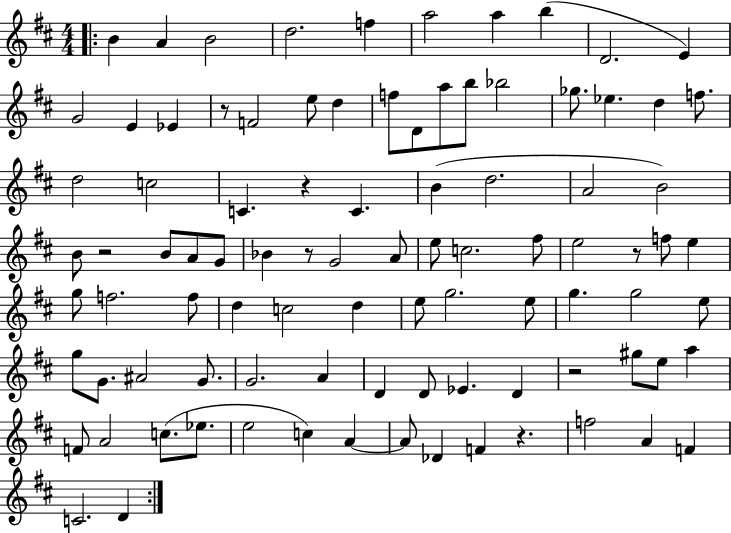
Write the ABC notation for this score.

X:1
T:
M:4/4
L:1/8
K:D
|: B2 A2 B4 | d6 =f2 | a4 a2 (b2 | D6 E2) |
G4 E2 _E2 | z =F4 e d2 | =f D a b _b4 | _g3/2 _e3 d2 =f3/2 |
d4 =c4 | =C3 z2 =C3 | (B2 d6 | A4 B4) |
B z4 B A G | _B2 z G4 A | e =c6 f | e4 z =f e2 |
g =f6 =f | d2 =c4 d2 | e g6 e | g3 g4 e |
g G3/2 ^A4 G3/2 | G6 A2 | D2 D _E3 D2 | z4 ^g e a2 |
=F A4 (=c3/2 _e3/2 | e4 =c2) A2- | A _D2 =F2 z3 | =f4 A2 =F2 |
=C6 D2 :|